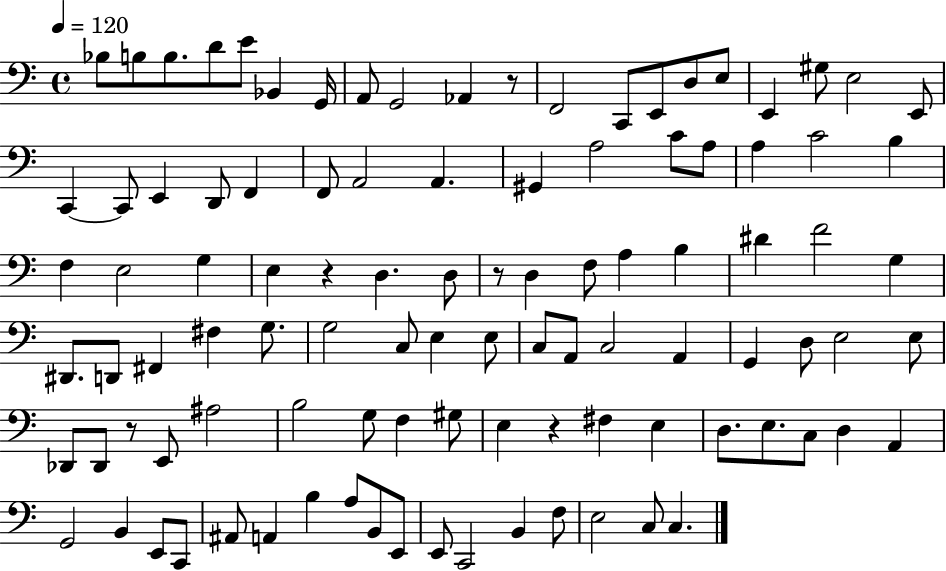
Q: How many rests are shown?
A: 5